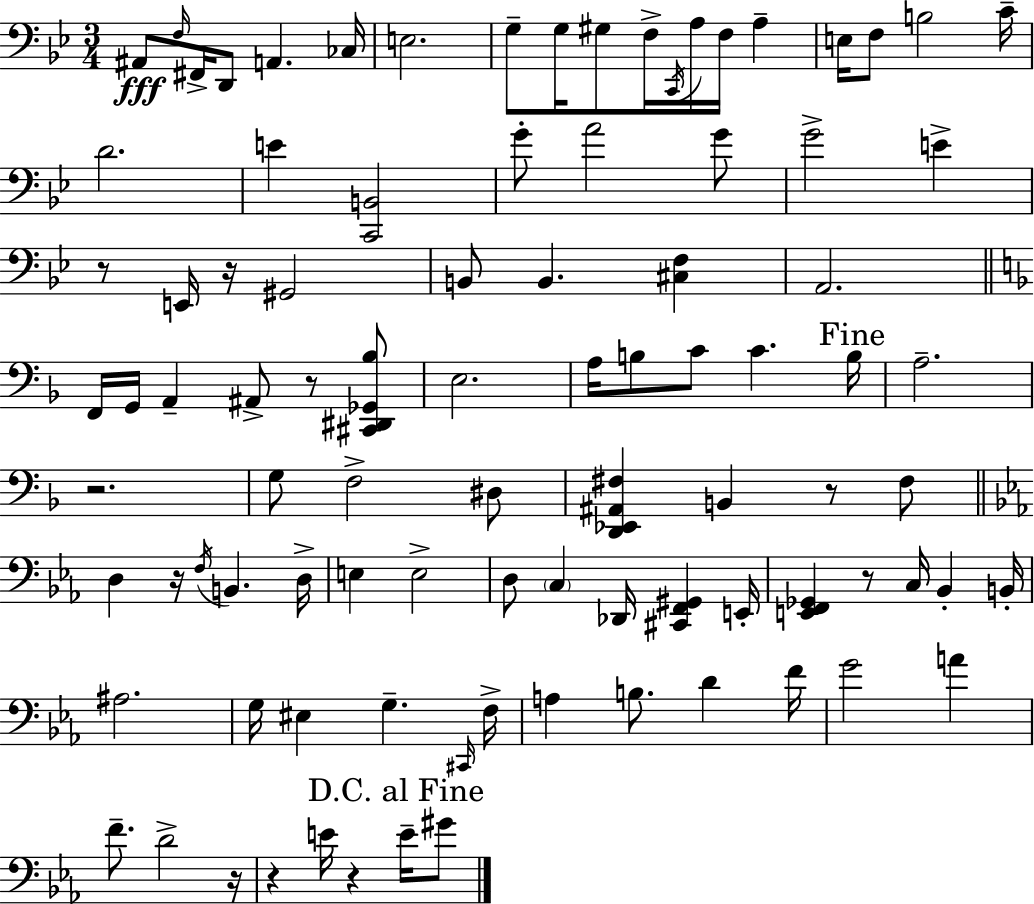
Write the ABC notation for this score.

X:1
T:
M:3/4
L:1/8
K:Bb clef=bass
!fff!^A,, {F,/2} !accent!^F,,/2 D,, =A,,3 _C,/2 | =E,6 | !tenuto!G, G,/2 ^G, !accent!F,/2 {/C,,/2} A,/2 F,/2 !tenuto!A,2 | =E,/2 F, =B,4 !tenuto!C/2 |
D6 | =E2 [C,,=B,,]4 | .G A4 G | !accent!G4 !accent!=E2 |
z =E,,/2 z/2 ^G,,4 | =B,, =B,,3 [^C,F,]2 | A,,6 ||
K:F clef=bass
F,,/2 G,,/2 !tenuto!A,,2 !accent!^A,, z [^C,,^D,,_G,,B,] | E,6 | A,/2 =B, C C3 =B,/2 "^Fine"| !tenuto!A,6 |
z6 | G, !accent!F,4 ^D, | [D,,_E,,^A,,^F,]2 =B,,2 z ^F, ||
K:Eb clef=bass
D,2 z/2 {/F,/2} =B,,3 !accent!D,/2 | =E,2 !accent!=E,4 | D, C,2 _D,,/2 [^C,,F,,^G,,]2 .=E,,/2 | [=E,,F,,_G,,]2 z C,/2 .B,,2 .=B,,/2 |
^A,6 | G,/2 ^E,2 !tenuto!G,3 {^C,,/2} !accent!F,/2 | =A,2 =B,3/2 D2 F/2 | G4 =A2 |
!tenuto!F3/2 !accent!D4 z/2 | z2 =E/2 z2 !tenuto!=E/2 ^G "^D.C. al Fine"|]